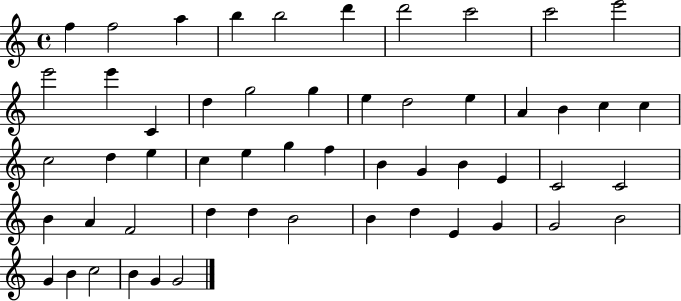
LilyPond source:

{
  \clef treble
  \time 4/4
  \defaultTimeSignature
  \key c \major
  f''4 f''2 a''4 | b''4 b''2 d'''4 | d'''2 c'''2 | c'''2 e'''2 | \break e'''2 e'''4 c'4 | d''4 g''2 g''4 | e''4 d''2 e''4 | a'4 b'4 c''4 c''4 | \break c''2 d''4 e''4 | c''4 e''4 g''4 f''4 | b'4 g'4 b'4 e'4 | c'2 c'2 | \break b'4 a'4 f'2 | d''4 d''4 b'2 | b'4 d''4 e'4 g'4 | g'2 b'2 | \break g'4 b'4 c''2 | b'4 g'4 g'2 | \bar "|."
}